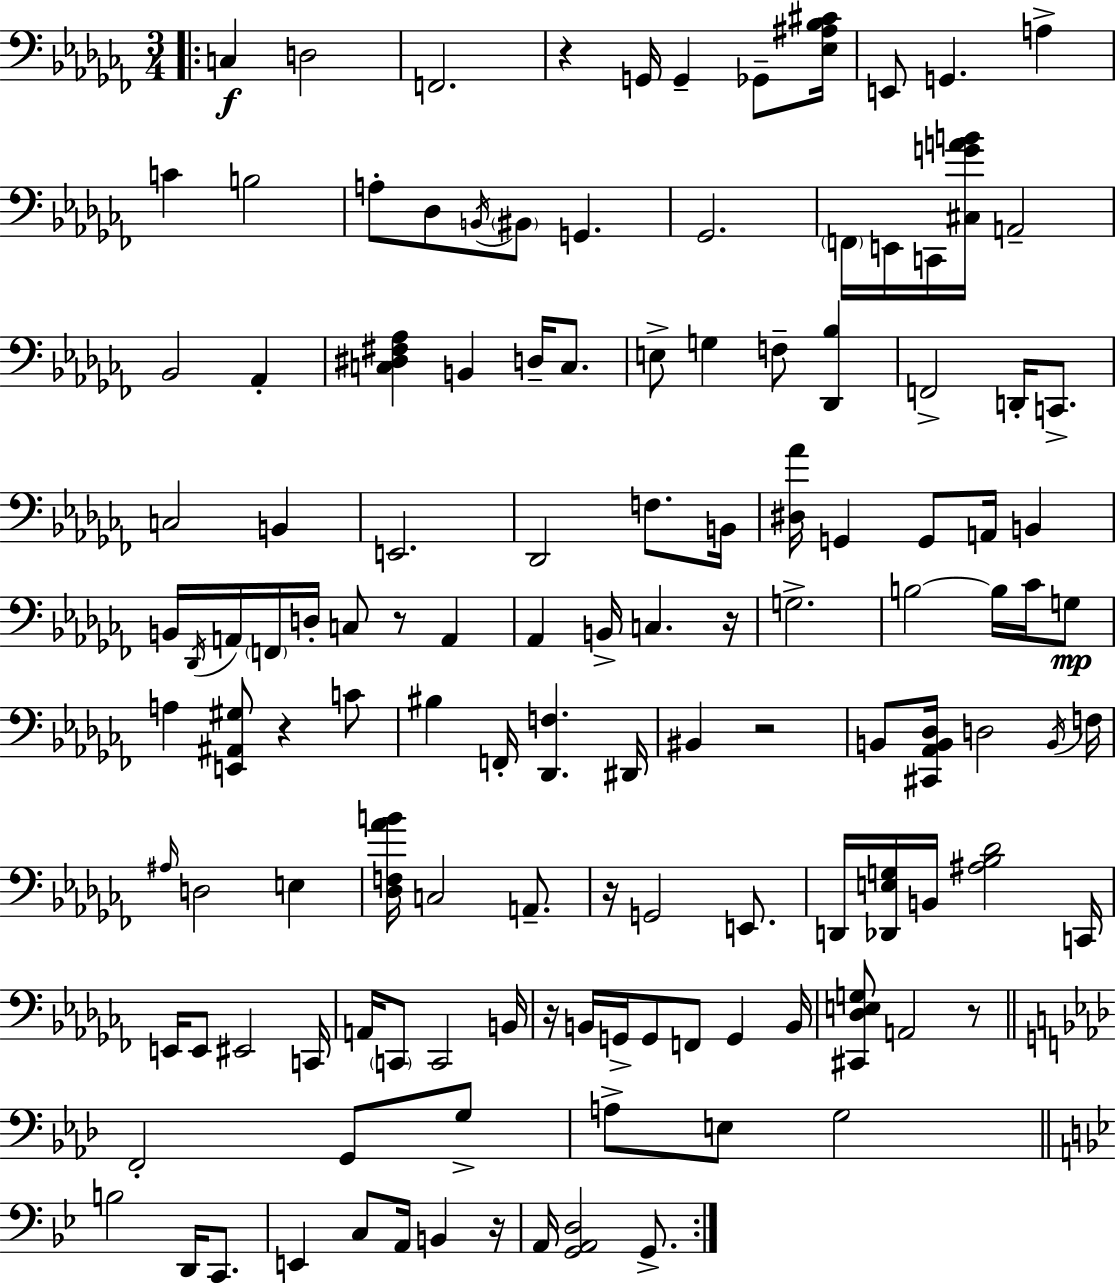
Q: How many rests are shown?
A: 9